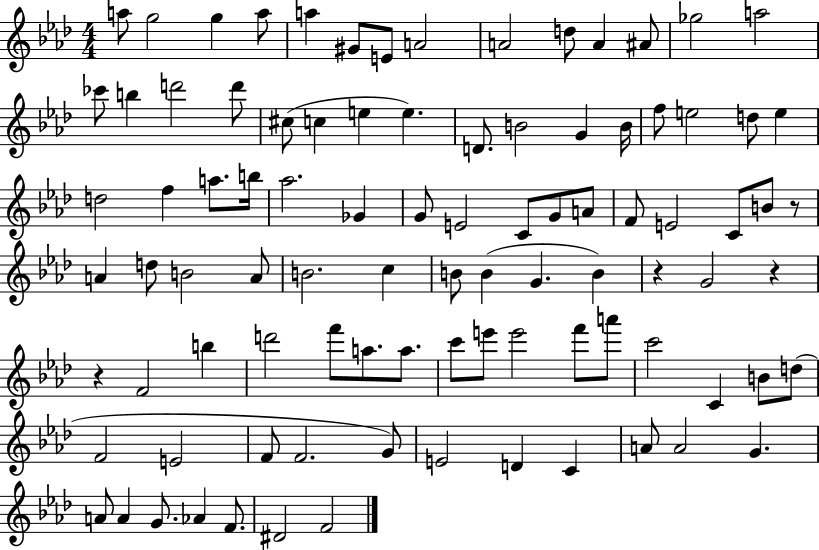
X:1
T:
M:4/4
L:1/8
K:Ab
=a g4 g2 =a | =a2 ^G =E =A4 | =A4 =d =A2 ^A | _g4 =a4 |
_c' =b2 =d'4 =d' | (^c =c2 =e2 =e3) | =D3/2 =B4 G2 =B/2 | f =e4 =d =e2 |
=d4 f2 =a3/2 =b/2 | a6 _G2 | G =E4 C G =A | F =E4 C =B z |
=A2 =d =B4 =A | =B6 c2 | =B (=B2 G3 =B2) | z2 G4 z2 |
z2 F4 =b2 | =d'4 f' =a3/2 =a3/2 | c' =e' =e'4 f' =a' | c'4 C2 =B (=d |
F4 =E4 | F F6 G) | =E4 =D2 C2 | =A =A4 G3 |
=A =A2 G3/2 _A2 F3/2 | ^D4 F4 |]